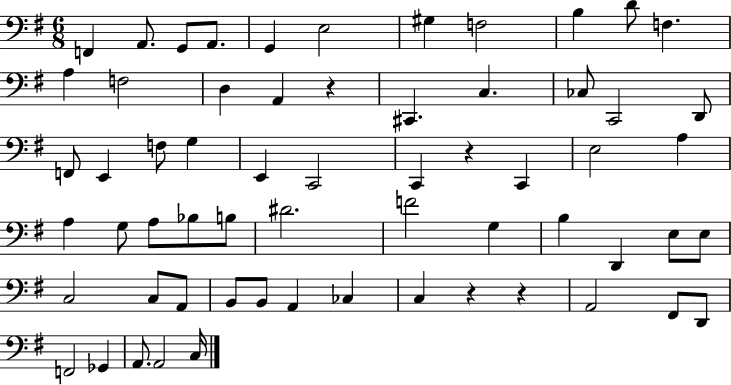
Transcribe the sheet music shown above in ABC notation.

X:1
T:
M:6/8
L:1/8
K:G clef=bass
=F,,2 A,,3/2 G,, A,,3/2 | G,,2 E,4 | ^G,2 =F,4 | B,2 D =F,3 |
A,2 =F,4 | D,2 A,,2 z2 | ^C,,3 =C,3 | _C, =C,,4 D,, |
=F,, E,,2 =F, G,2 | E,,2 C,,4 | C,,2 z2 C,,2 | E,4 A,2 |
A,2 G, A, _B, =B, | ^D6 | =F4 G,2 | B,2 D,,2 E, E, |
C,4 C, A,, | B,, B,, A,,2 _C,2 | C,2 z2 z2 | A,,4 F,, D,, |
=F,,4 _G,,2 | A,,3/2 A,,4 C,/2 |]